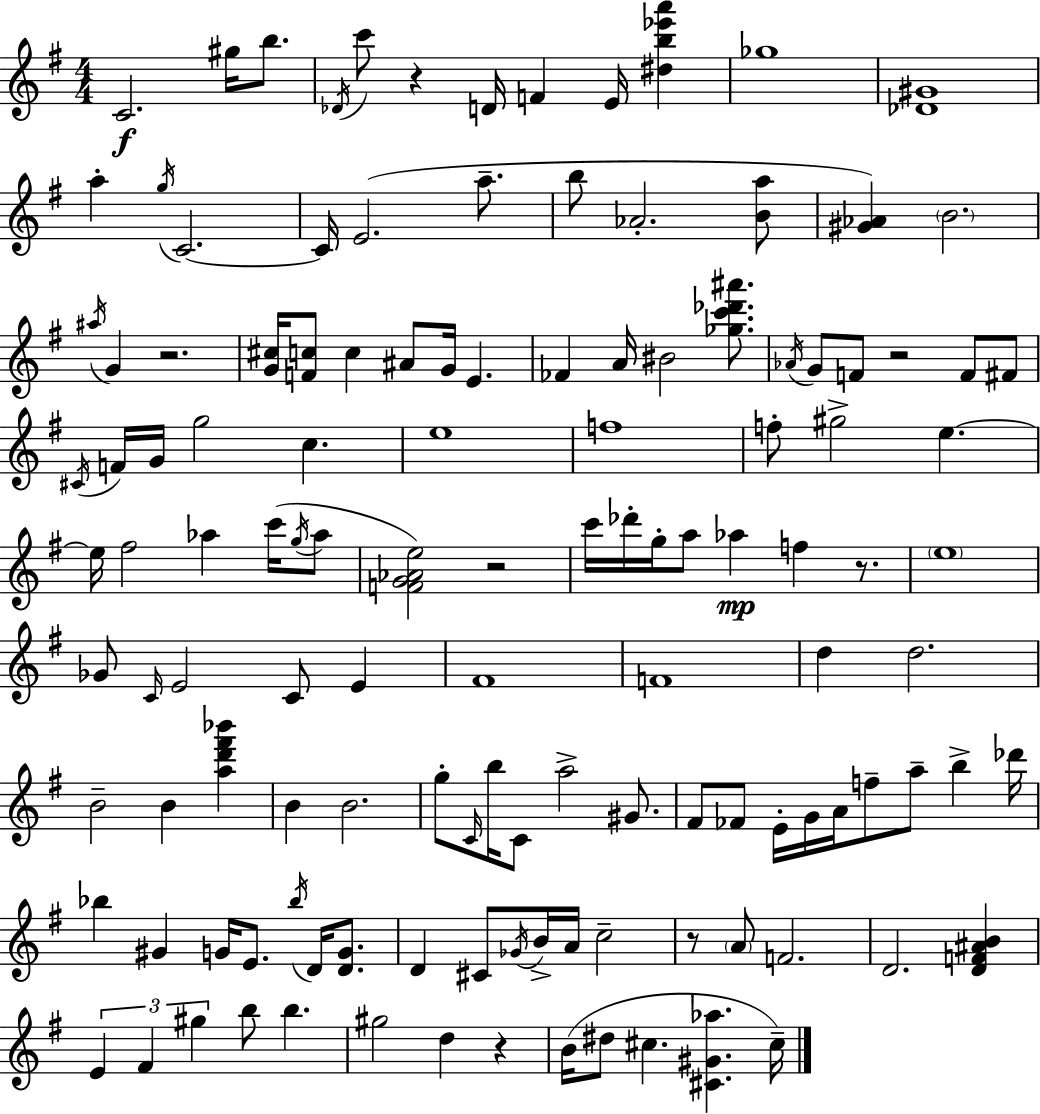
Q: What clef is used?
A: treble